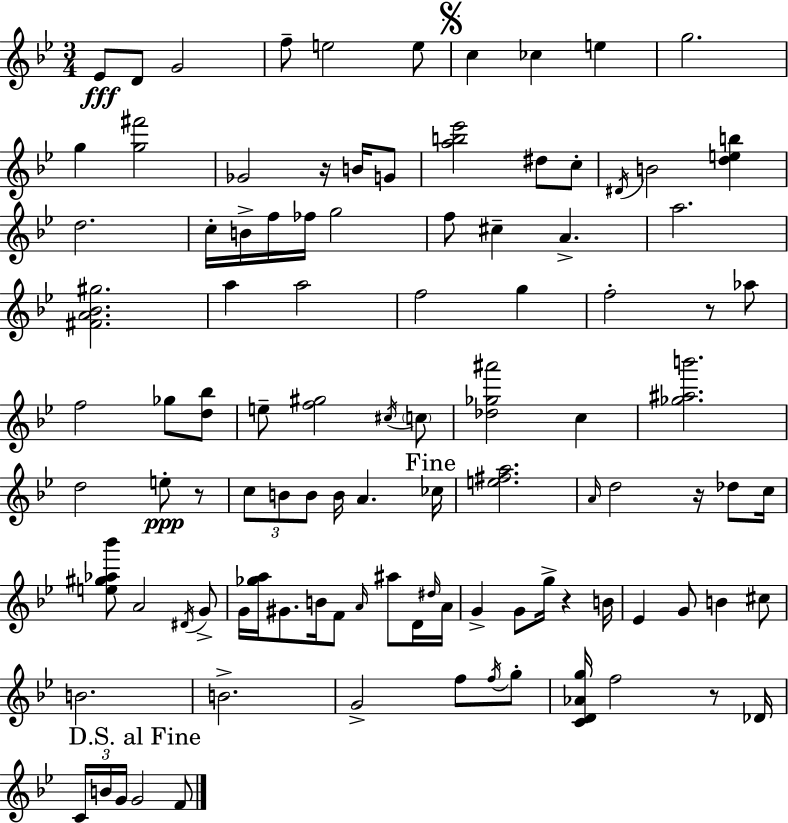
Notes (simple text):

Eb4/e D4/e G4/h F5/e E5/h E5/e C5/q Cb5/q E5/q G5/h. G5/q [G5,F#6]/h Gb4/h R/s B4/s G4/e [A5,B5,Eb6]/h D#5/e C5/e {D#4/s} B4/h [D5,E5,B5]/q D5/h. C5/s B4/s F5/s Fb5/s G5/h F5/e C#5/q A4/q. A5/h. [F#4,A4,Bb4,G#5]/h. A5/q A5/h F5/h G5/q F5/h R/e Ab5/e F5/h Gb5/e [D5,Bb5]/e E5/e [F5,G#5]/h {C#5/s} C5/e [Db5,Gb5,A#6]/h C5/q [Gb5,A#5,B6]/h. D5/h E5/e R/e 3(C5/e B4/e B4/e) B4/s A4/q. Cb5/s [E5,F#5,A5]/h. {A4/s} D5/h R/s Db5/e C5/s [E5,G#5,Ab5,Bb6]/e A4/h {D#4/s} G4/e G4/s [Gb5,A5]/s G#4/e. B4/s F4/e {A4/s} A#5/e D4/s {D#5/s} A4/s G4/q G4/e G5/s R/q B4/s Eb4/q G4/e B4/q C#5/e B4/h. B4/h. G4/h F5/e {F5/s} G5/e [C4,D4,Ab4,G5]/s F5/h R/e Db4/s 3(C4/s B4/s G4/s) G4/h F4/e